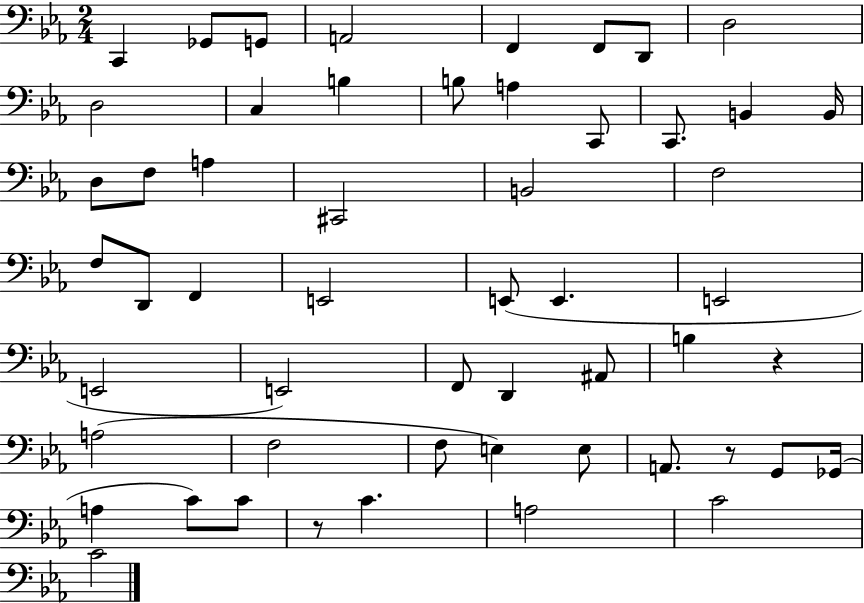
{
  \clef bass
  \numericTimeSignature
  \time 2/4
  \key ees \major
  c,4 ges,8 g,8 | a,2 | f,4 f,8 d,8 | d2 | \break d2 | c4 b4 | b8 a4 c,8 | c,8. b,4 b,16 | \break d8 f8 a4 | cis,2 | b,2 | f2 | \break f8 d,8 f,4 | e,2 | e,8( e,4. | e,2 | \break e,2 | e,2) | f,8 d,4 ais,8 | b4 r4 | \break a2( | f2 | f8 e4) e8 | a,8. r8 g,8 ges,16( | \break a4 c'8) c'8 | r8 c'4. | a2 | c'2 | \break c'2 | \bar "|."
}